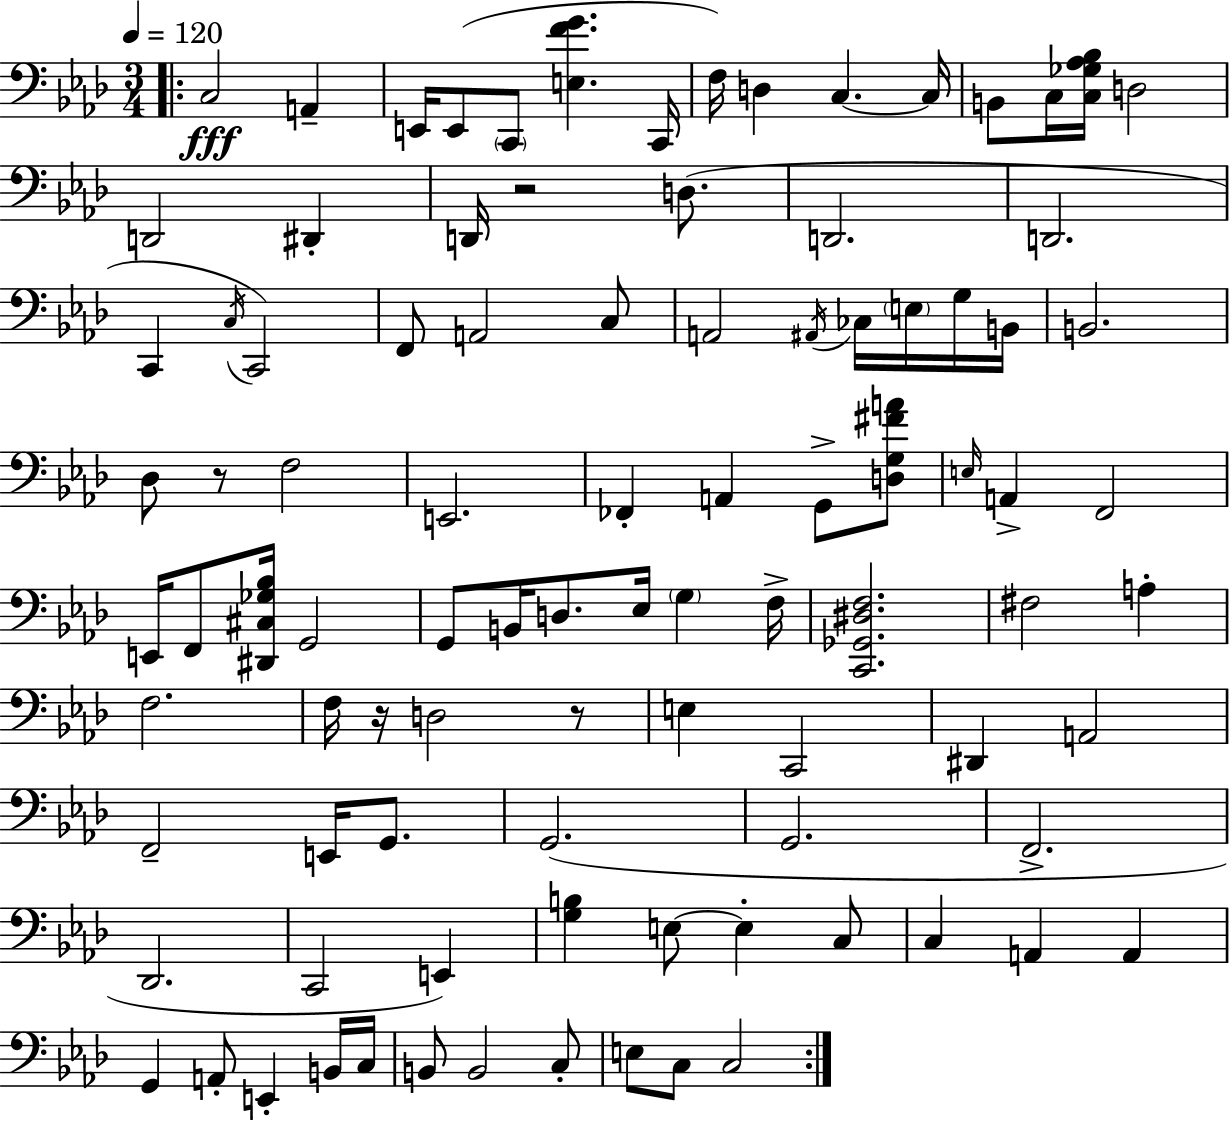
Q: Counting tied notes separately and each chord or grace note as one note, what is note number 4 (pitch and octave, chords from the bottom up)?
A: E2